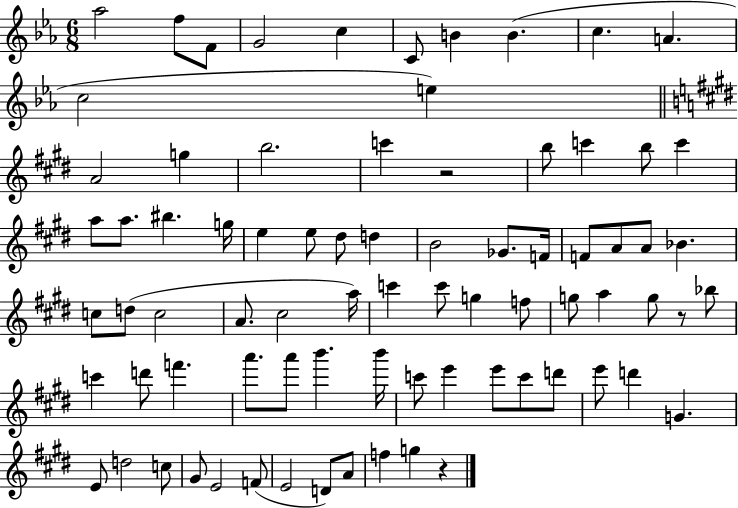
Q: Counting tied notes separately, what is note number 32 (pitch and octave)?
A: F4